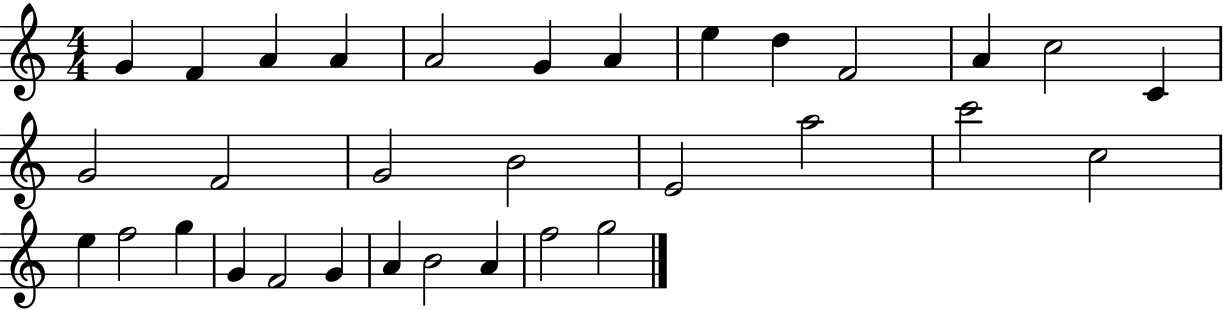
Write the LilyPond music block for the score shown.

{
  \clef treble
  \numericTimeSignature
  \time 4/4
  \key c \major
  g'4 f'4 a'4 a'4 | a'2 g'4 a'4 | e''4 d''4 f'2 | a'4 c''2 c'4 | \break g'2 f'2 | g'2 b'2 | e'2 a''2 | c'''2 c''2 | \break e''4 f''2 g''4 | g'4 f'2 g'4 | a'4 b'2 a'4 | f''2 g''2 | \break \bar "|."
}